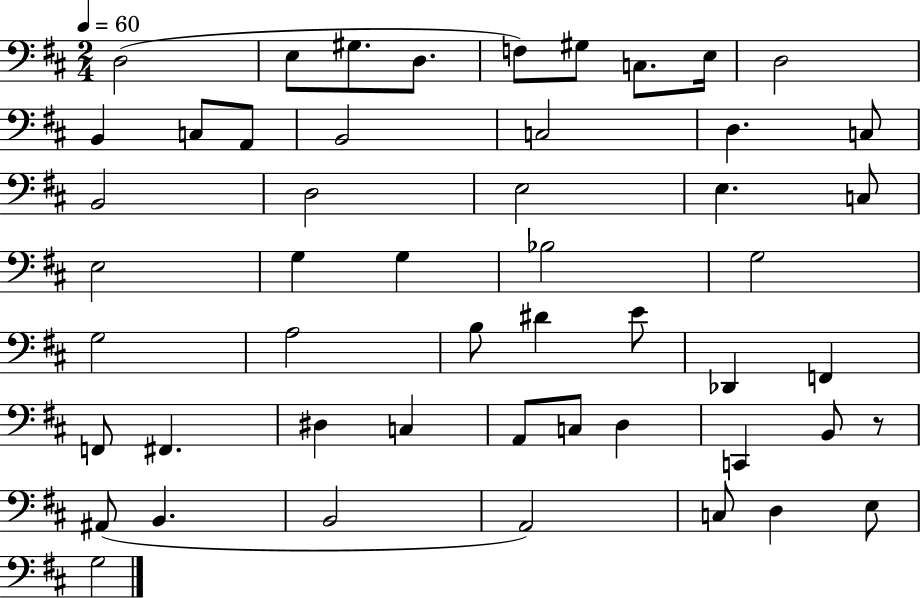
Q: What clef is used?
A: bass